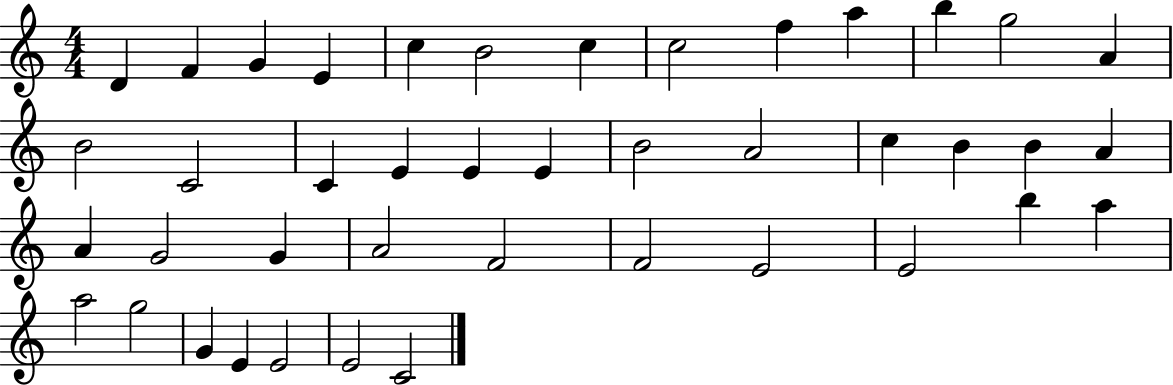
X:1
T:
M:4/4
L:1/8
K:C
D2 F2 G2 E2 | c2 B4 c2 | c4 f2 a2 | b2 g4 A2 |
B4 C4 | C2 E2 E2 E2 | B4 A4 | c2 B2 B2 A2 |
A2 G4 G2 | A4 F4 | F4 E4 | E4 b2 a2 |
a4 g4 | G2 E2 E4 | E4 C4 |]